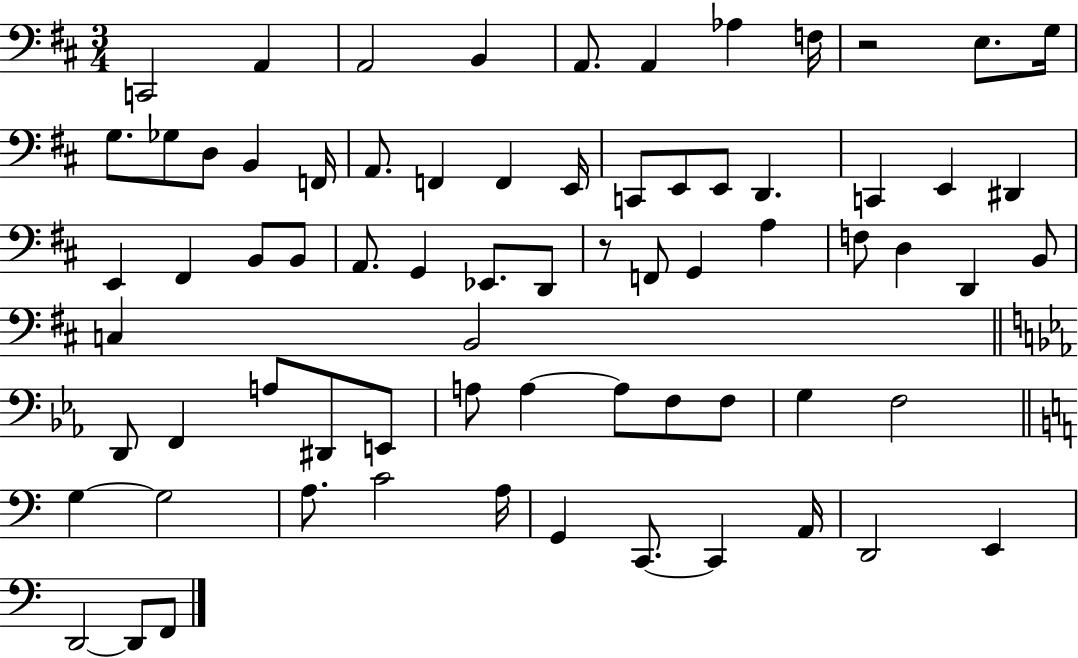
C2/h A2/q A2/h B2/q A2/e. A2/q Ab3/q F3/s R/h E3/e. G3/s G3/e. Gb3/e D3/e B2/q F2/s A2/e. F2/q F2/q E2/s C2/e E2/e E2/e D2/q. C2/q E2/q D#2/q E2/q F#2/q B2/e B2/e A2/e. G2/q Eb2/e. D2/e R/e F2/e G2/q A3/q F3/e D3/q D2/q B2/e C3/q B2/h D2/e F2/q A3/e D#2/e E2/e A3/e A3/q A3/e F3/e F3/e G3/q F3/h G3/q G3/h A3/e. C4/h A3/s G2/q C2/e. C2/q A2/s D2/h E2/q D2/h D2/e F2/e